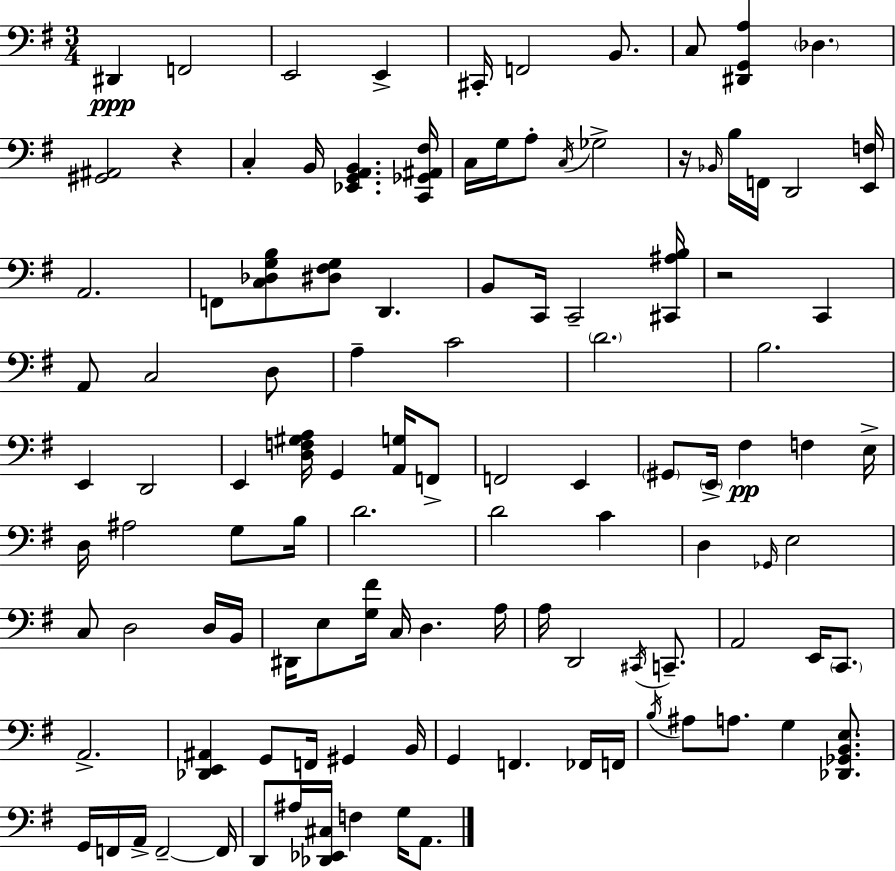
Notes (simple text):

D#2/q F2/h E2/h E2/q C#2/s F2/h B2/e. C3/e [D#2,G2,A3]/q Db3/q. [G#2,A#2]/h R/q C3/q B2/s [Eb2,G2,A2,B2]/q. [C2,Gb2,A#2,F#3]/s C3/s G3/s A3/e {C3/s} Gb3/h R/s {Bb2/s} B3/s F2/s D2/h [E2,F3]/s A2/h. F2/e [C3,Db3,G3,B3]/e [D#3,F#3,G3]/e D2/q. B2/e C2/s C2/h [C#2,A#3,B3]/s R/h C2/q A2/e C3/h D3/e A3/q C4/h D4/h. B3/h. E2/q D2/h E2/q [D3,F3,G#3,A3]/s G2/q [A2,G3]/s F2/e F2/h E2/q G#2/e E2/s F#3/q F3/q E3/s D3/s A#3/h G3/e B3/s D4/h. D4/h C4/q D3/q {Gb2/s} E3/h C3/e D3/h D3/s B2/s D#2/s E3/e [G3,F#4]/s C3/s D3/q. A3/s A3/s D2/h {C#2/s} C2/e. A2/h E2/s C2/e. A2/h. [Db2,E2,A#2]/q G2/e F2/s G#2/q B2/s G2/q F2/q. Fb2/s F2/s {B3/s} A#3/e A3/e. G3/q [Db2,Gb2,B2,E3]/e. G2/s F2/s A2/s F2/h F2/s D2/e A#3/s [Db2,Eb2,C#3]/s F3/q G3/s A2/e.